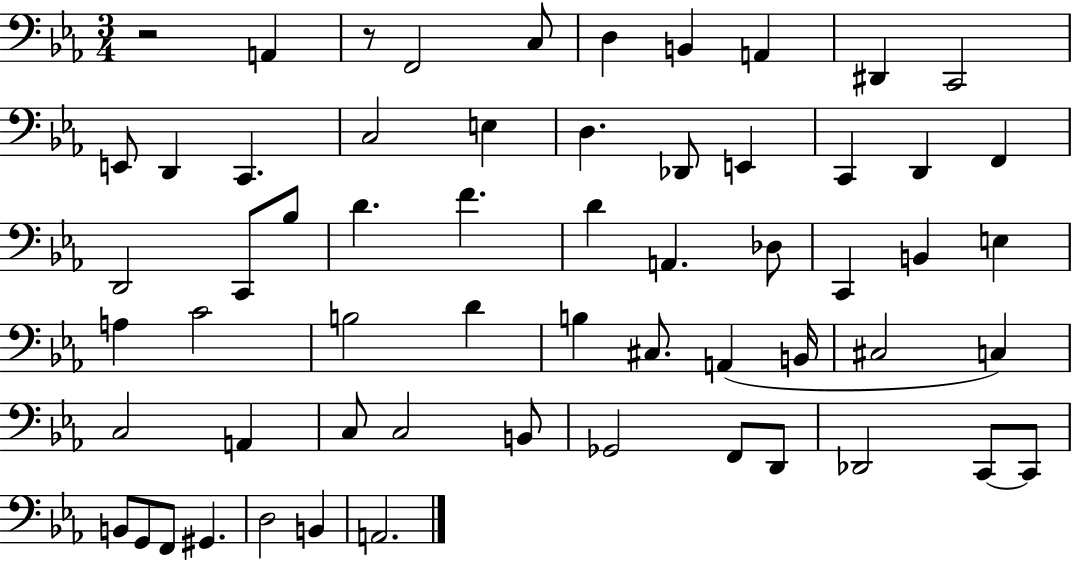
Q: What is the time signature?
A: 3/4